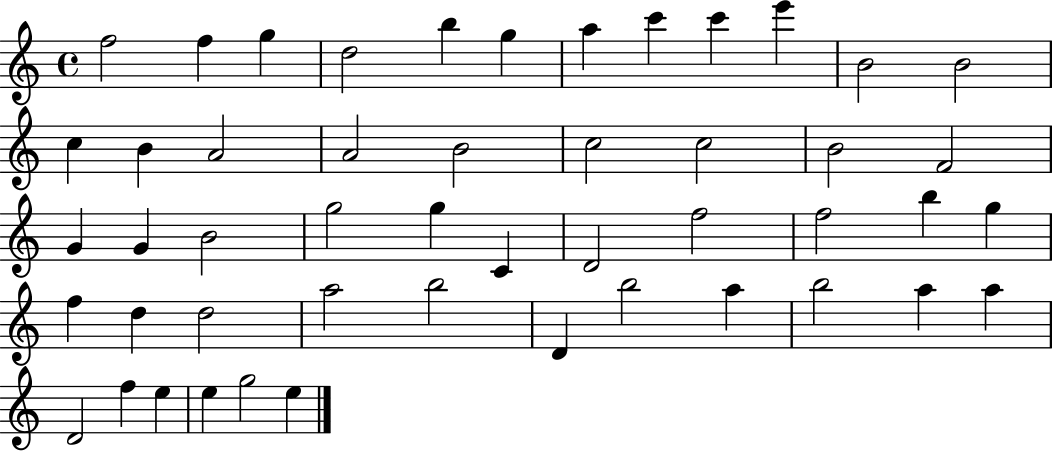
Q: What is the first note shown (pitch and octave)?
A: F5